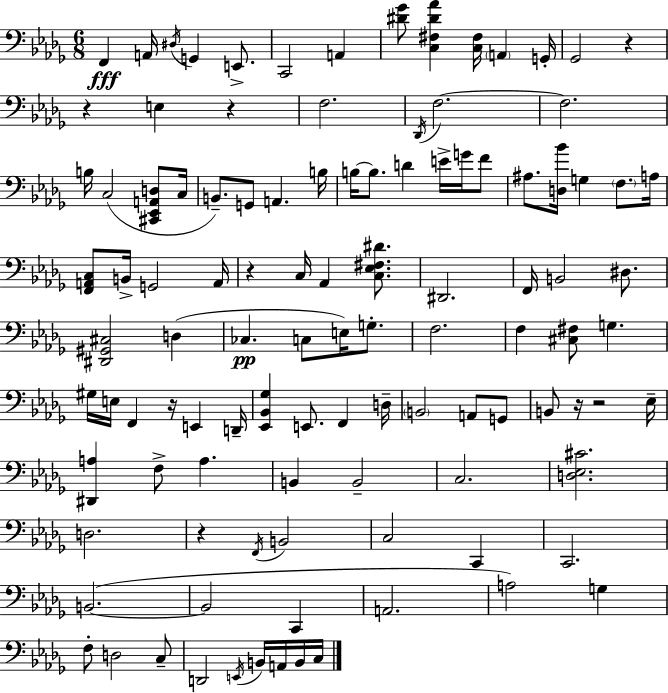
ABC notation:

X:1
T:
M:6/8
L:1/8
K:Bbm clef=bass
!fff!F,,2 =A,,/2 {/^D,/2} =G,,2 !accent!=E,,3/2 | C,,4 =A,,2 | [^DG] [C,^F,^DA]2 [C,^F,]/2 =A,,2 .=G,,/2 | G,,4 z2 |
z2 =E,2 z2 | F,6 | {/D,,/2} F,6- | F,6 |
=B,/2 (C,4 [^C,,E,,=A,,=D,] =C,/2 | !tenuto!=B,,3/2) =G,, =A,,3 =B,/2 | =B,/2- =B,3/2 =D2 !accent!=E/2 =G/2 F | ^A,3/2 [=D,B]/2 =G,2 F,3/2 =A,/2 |
[F,,=A,,C,] !accent!=B,,/2 =G,,4 =A,,/2 | z2 C,/2 A,,2 [C,E,^F,^D]3/2 | ^D,,6 | F,,/2 =B,,4 ^D,3/2 |
[^D,,^G,,^C,]4 (=D,2 | !pp!_C,3 =C, =E,/2) .=G,3/2 | F,6 | F,2 [^C,^F,] =G,3 |
^G,/2 =E,/2 F,,2 z/2 =E,,2 !tenuto!=D,,/2 | [E,,B,,G,]2 =E,,3/2 F,,2 !tenuto!=D,/2 | =B,,4 =A,, =G,, | =B,, z/2 z4 !tenuto!E,/2 |
[^D,,=A,]2 !accent!F, =A,3 | =B,,2 !tenuto!=B,,4 | C,6 | [=D,E,^C]6 |
=D,6 | z2 {/F,,/2} =B,,4 | C,4 C,,2 | C,,6 |
(=B,,6- | =B,,4 C,,2 | =A,,6 | =A,4) =G,2 |
.F, =D,4 !tenuto!C, | =D,,4 {/=E,,/2} =B,,/2 =A,,/2 =B,,/2 C,/2 |]